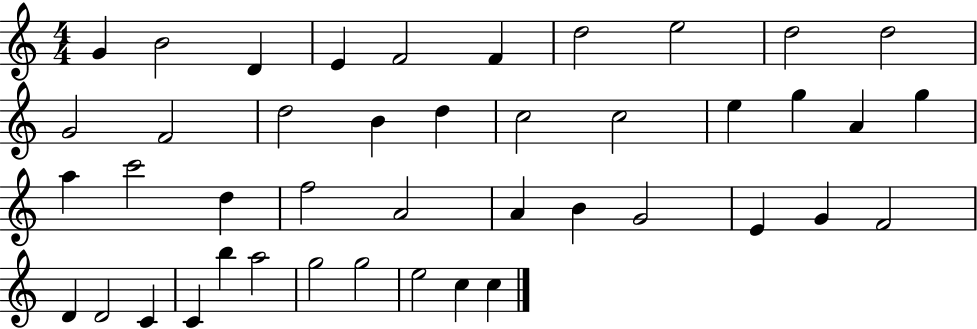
G4/q B4/h D4/q E4/q F4/h F4/q D5/h E5/h D5/h D5/h G4/h F4/h D5/h B4/q D5/q C5/h C5/h E5/q G5/q A4/q G5/q A5/q C6/h D5/q F5/h A4/h A4/q B4/q G4/h E4/q G4/q F4/h D4/q D4/h C4/q C4/q B5/q A5/h G5/h G5/h E5/h C5/q C5/q